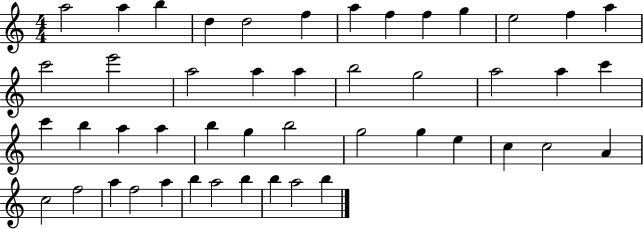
{
  \clef treble
  \numericTimeSignature
  \time 4/4
  \key c \major
  a''2 a''4 b''4 | d''4 d''2 f''4 | a''4 f''4 f''4 g''4 | e''2 f''4 a''4 | \break c'''2 e'''2 | a''2 a''4 a''4 | b''2 g''2 | a''2 a''4 c'''4 | \break c'''4 b''4 a''4 a''4 | b''4 g''4 b''2 | g''2 g''4 e''4 | c''4 c''2 a'4 | \break c''2 f''2 | a''4 f''2 a''4 | b''4 a''2 b''4 | b''4 a''2 b''4 | \break \bar "|."
}